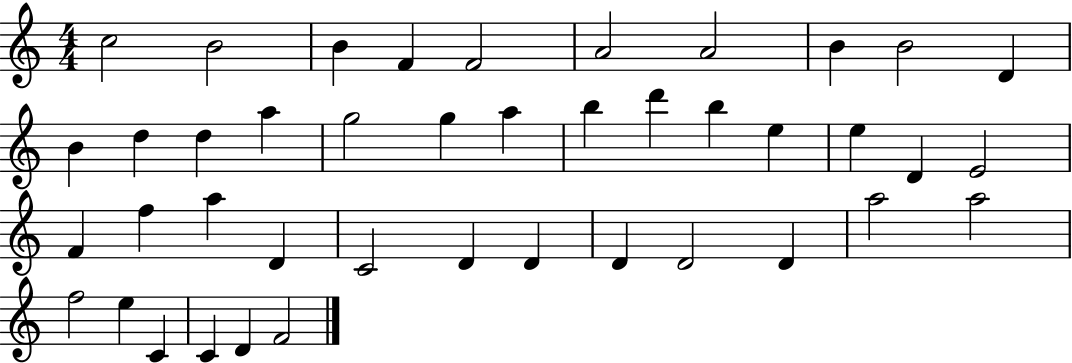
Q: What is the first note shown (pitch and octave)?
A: C5